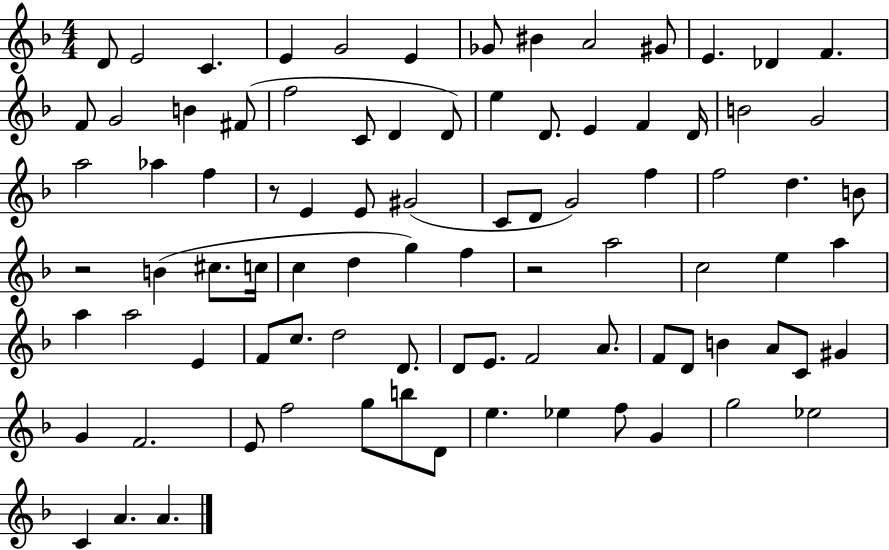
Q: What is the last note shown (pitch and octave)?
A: A4